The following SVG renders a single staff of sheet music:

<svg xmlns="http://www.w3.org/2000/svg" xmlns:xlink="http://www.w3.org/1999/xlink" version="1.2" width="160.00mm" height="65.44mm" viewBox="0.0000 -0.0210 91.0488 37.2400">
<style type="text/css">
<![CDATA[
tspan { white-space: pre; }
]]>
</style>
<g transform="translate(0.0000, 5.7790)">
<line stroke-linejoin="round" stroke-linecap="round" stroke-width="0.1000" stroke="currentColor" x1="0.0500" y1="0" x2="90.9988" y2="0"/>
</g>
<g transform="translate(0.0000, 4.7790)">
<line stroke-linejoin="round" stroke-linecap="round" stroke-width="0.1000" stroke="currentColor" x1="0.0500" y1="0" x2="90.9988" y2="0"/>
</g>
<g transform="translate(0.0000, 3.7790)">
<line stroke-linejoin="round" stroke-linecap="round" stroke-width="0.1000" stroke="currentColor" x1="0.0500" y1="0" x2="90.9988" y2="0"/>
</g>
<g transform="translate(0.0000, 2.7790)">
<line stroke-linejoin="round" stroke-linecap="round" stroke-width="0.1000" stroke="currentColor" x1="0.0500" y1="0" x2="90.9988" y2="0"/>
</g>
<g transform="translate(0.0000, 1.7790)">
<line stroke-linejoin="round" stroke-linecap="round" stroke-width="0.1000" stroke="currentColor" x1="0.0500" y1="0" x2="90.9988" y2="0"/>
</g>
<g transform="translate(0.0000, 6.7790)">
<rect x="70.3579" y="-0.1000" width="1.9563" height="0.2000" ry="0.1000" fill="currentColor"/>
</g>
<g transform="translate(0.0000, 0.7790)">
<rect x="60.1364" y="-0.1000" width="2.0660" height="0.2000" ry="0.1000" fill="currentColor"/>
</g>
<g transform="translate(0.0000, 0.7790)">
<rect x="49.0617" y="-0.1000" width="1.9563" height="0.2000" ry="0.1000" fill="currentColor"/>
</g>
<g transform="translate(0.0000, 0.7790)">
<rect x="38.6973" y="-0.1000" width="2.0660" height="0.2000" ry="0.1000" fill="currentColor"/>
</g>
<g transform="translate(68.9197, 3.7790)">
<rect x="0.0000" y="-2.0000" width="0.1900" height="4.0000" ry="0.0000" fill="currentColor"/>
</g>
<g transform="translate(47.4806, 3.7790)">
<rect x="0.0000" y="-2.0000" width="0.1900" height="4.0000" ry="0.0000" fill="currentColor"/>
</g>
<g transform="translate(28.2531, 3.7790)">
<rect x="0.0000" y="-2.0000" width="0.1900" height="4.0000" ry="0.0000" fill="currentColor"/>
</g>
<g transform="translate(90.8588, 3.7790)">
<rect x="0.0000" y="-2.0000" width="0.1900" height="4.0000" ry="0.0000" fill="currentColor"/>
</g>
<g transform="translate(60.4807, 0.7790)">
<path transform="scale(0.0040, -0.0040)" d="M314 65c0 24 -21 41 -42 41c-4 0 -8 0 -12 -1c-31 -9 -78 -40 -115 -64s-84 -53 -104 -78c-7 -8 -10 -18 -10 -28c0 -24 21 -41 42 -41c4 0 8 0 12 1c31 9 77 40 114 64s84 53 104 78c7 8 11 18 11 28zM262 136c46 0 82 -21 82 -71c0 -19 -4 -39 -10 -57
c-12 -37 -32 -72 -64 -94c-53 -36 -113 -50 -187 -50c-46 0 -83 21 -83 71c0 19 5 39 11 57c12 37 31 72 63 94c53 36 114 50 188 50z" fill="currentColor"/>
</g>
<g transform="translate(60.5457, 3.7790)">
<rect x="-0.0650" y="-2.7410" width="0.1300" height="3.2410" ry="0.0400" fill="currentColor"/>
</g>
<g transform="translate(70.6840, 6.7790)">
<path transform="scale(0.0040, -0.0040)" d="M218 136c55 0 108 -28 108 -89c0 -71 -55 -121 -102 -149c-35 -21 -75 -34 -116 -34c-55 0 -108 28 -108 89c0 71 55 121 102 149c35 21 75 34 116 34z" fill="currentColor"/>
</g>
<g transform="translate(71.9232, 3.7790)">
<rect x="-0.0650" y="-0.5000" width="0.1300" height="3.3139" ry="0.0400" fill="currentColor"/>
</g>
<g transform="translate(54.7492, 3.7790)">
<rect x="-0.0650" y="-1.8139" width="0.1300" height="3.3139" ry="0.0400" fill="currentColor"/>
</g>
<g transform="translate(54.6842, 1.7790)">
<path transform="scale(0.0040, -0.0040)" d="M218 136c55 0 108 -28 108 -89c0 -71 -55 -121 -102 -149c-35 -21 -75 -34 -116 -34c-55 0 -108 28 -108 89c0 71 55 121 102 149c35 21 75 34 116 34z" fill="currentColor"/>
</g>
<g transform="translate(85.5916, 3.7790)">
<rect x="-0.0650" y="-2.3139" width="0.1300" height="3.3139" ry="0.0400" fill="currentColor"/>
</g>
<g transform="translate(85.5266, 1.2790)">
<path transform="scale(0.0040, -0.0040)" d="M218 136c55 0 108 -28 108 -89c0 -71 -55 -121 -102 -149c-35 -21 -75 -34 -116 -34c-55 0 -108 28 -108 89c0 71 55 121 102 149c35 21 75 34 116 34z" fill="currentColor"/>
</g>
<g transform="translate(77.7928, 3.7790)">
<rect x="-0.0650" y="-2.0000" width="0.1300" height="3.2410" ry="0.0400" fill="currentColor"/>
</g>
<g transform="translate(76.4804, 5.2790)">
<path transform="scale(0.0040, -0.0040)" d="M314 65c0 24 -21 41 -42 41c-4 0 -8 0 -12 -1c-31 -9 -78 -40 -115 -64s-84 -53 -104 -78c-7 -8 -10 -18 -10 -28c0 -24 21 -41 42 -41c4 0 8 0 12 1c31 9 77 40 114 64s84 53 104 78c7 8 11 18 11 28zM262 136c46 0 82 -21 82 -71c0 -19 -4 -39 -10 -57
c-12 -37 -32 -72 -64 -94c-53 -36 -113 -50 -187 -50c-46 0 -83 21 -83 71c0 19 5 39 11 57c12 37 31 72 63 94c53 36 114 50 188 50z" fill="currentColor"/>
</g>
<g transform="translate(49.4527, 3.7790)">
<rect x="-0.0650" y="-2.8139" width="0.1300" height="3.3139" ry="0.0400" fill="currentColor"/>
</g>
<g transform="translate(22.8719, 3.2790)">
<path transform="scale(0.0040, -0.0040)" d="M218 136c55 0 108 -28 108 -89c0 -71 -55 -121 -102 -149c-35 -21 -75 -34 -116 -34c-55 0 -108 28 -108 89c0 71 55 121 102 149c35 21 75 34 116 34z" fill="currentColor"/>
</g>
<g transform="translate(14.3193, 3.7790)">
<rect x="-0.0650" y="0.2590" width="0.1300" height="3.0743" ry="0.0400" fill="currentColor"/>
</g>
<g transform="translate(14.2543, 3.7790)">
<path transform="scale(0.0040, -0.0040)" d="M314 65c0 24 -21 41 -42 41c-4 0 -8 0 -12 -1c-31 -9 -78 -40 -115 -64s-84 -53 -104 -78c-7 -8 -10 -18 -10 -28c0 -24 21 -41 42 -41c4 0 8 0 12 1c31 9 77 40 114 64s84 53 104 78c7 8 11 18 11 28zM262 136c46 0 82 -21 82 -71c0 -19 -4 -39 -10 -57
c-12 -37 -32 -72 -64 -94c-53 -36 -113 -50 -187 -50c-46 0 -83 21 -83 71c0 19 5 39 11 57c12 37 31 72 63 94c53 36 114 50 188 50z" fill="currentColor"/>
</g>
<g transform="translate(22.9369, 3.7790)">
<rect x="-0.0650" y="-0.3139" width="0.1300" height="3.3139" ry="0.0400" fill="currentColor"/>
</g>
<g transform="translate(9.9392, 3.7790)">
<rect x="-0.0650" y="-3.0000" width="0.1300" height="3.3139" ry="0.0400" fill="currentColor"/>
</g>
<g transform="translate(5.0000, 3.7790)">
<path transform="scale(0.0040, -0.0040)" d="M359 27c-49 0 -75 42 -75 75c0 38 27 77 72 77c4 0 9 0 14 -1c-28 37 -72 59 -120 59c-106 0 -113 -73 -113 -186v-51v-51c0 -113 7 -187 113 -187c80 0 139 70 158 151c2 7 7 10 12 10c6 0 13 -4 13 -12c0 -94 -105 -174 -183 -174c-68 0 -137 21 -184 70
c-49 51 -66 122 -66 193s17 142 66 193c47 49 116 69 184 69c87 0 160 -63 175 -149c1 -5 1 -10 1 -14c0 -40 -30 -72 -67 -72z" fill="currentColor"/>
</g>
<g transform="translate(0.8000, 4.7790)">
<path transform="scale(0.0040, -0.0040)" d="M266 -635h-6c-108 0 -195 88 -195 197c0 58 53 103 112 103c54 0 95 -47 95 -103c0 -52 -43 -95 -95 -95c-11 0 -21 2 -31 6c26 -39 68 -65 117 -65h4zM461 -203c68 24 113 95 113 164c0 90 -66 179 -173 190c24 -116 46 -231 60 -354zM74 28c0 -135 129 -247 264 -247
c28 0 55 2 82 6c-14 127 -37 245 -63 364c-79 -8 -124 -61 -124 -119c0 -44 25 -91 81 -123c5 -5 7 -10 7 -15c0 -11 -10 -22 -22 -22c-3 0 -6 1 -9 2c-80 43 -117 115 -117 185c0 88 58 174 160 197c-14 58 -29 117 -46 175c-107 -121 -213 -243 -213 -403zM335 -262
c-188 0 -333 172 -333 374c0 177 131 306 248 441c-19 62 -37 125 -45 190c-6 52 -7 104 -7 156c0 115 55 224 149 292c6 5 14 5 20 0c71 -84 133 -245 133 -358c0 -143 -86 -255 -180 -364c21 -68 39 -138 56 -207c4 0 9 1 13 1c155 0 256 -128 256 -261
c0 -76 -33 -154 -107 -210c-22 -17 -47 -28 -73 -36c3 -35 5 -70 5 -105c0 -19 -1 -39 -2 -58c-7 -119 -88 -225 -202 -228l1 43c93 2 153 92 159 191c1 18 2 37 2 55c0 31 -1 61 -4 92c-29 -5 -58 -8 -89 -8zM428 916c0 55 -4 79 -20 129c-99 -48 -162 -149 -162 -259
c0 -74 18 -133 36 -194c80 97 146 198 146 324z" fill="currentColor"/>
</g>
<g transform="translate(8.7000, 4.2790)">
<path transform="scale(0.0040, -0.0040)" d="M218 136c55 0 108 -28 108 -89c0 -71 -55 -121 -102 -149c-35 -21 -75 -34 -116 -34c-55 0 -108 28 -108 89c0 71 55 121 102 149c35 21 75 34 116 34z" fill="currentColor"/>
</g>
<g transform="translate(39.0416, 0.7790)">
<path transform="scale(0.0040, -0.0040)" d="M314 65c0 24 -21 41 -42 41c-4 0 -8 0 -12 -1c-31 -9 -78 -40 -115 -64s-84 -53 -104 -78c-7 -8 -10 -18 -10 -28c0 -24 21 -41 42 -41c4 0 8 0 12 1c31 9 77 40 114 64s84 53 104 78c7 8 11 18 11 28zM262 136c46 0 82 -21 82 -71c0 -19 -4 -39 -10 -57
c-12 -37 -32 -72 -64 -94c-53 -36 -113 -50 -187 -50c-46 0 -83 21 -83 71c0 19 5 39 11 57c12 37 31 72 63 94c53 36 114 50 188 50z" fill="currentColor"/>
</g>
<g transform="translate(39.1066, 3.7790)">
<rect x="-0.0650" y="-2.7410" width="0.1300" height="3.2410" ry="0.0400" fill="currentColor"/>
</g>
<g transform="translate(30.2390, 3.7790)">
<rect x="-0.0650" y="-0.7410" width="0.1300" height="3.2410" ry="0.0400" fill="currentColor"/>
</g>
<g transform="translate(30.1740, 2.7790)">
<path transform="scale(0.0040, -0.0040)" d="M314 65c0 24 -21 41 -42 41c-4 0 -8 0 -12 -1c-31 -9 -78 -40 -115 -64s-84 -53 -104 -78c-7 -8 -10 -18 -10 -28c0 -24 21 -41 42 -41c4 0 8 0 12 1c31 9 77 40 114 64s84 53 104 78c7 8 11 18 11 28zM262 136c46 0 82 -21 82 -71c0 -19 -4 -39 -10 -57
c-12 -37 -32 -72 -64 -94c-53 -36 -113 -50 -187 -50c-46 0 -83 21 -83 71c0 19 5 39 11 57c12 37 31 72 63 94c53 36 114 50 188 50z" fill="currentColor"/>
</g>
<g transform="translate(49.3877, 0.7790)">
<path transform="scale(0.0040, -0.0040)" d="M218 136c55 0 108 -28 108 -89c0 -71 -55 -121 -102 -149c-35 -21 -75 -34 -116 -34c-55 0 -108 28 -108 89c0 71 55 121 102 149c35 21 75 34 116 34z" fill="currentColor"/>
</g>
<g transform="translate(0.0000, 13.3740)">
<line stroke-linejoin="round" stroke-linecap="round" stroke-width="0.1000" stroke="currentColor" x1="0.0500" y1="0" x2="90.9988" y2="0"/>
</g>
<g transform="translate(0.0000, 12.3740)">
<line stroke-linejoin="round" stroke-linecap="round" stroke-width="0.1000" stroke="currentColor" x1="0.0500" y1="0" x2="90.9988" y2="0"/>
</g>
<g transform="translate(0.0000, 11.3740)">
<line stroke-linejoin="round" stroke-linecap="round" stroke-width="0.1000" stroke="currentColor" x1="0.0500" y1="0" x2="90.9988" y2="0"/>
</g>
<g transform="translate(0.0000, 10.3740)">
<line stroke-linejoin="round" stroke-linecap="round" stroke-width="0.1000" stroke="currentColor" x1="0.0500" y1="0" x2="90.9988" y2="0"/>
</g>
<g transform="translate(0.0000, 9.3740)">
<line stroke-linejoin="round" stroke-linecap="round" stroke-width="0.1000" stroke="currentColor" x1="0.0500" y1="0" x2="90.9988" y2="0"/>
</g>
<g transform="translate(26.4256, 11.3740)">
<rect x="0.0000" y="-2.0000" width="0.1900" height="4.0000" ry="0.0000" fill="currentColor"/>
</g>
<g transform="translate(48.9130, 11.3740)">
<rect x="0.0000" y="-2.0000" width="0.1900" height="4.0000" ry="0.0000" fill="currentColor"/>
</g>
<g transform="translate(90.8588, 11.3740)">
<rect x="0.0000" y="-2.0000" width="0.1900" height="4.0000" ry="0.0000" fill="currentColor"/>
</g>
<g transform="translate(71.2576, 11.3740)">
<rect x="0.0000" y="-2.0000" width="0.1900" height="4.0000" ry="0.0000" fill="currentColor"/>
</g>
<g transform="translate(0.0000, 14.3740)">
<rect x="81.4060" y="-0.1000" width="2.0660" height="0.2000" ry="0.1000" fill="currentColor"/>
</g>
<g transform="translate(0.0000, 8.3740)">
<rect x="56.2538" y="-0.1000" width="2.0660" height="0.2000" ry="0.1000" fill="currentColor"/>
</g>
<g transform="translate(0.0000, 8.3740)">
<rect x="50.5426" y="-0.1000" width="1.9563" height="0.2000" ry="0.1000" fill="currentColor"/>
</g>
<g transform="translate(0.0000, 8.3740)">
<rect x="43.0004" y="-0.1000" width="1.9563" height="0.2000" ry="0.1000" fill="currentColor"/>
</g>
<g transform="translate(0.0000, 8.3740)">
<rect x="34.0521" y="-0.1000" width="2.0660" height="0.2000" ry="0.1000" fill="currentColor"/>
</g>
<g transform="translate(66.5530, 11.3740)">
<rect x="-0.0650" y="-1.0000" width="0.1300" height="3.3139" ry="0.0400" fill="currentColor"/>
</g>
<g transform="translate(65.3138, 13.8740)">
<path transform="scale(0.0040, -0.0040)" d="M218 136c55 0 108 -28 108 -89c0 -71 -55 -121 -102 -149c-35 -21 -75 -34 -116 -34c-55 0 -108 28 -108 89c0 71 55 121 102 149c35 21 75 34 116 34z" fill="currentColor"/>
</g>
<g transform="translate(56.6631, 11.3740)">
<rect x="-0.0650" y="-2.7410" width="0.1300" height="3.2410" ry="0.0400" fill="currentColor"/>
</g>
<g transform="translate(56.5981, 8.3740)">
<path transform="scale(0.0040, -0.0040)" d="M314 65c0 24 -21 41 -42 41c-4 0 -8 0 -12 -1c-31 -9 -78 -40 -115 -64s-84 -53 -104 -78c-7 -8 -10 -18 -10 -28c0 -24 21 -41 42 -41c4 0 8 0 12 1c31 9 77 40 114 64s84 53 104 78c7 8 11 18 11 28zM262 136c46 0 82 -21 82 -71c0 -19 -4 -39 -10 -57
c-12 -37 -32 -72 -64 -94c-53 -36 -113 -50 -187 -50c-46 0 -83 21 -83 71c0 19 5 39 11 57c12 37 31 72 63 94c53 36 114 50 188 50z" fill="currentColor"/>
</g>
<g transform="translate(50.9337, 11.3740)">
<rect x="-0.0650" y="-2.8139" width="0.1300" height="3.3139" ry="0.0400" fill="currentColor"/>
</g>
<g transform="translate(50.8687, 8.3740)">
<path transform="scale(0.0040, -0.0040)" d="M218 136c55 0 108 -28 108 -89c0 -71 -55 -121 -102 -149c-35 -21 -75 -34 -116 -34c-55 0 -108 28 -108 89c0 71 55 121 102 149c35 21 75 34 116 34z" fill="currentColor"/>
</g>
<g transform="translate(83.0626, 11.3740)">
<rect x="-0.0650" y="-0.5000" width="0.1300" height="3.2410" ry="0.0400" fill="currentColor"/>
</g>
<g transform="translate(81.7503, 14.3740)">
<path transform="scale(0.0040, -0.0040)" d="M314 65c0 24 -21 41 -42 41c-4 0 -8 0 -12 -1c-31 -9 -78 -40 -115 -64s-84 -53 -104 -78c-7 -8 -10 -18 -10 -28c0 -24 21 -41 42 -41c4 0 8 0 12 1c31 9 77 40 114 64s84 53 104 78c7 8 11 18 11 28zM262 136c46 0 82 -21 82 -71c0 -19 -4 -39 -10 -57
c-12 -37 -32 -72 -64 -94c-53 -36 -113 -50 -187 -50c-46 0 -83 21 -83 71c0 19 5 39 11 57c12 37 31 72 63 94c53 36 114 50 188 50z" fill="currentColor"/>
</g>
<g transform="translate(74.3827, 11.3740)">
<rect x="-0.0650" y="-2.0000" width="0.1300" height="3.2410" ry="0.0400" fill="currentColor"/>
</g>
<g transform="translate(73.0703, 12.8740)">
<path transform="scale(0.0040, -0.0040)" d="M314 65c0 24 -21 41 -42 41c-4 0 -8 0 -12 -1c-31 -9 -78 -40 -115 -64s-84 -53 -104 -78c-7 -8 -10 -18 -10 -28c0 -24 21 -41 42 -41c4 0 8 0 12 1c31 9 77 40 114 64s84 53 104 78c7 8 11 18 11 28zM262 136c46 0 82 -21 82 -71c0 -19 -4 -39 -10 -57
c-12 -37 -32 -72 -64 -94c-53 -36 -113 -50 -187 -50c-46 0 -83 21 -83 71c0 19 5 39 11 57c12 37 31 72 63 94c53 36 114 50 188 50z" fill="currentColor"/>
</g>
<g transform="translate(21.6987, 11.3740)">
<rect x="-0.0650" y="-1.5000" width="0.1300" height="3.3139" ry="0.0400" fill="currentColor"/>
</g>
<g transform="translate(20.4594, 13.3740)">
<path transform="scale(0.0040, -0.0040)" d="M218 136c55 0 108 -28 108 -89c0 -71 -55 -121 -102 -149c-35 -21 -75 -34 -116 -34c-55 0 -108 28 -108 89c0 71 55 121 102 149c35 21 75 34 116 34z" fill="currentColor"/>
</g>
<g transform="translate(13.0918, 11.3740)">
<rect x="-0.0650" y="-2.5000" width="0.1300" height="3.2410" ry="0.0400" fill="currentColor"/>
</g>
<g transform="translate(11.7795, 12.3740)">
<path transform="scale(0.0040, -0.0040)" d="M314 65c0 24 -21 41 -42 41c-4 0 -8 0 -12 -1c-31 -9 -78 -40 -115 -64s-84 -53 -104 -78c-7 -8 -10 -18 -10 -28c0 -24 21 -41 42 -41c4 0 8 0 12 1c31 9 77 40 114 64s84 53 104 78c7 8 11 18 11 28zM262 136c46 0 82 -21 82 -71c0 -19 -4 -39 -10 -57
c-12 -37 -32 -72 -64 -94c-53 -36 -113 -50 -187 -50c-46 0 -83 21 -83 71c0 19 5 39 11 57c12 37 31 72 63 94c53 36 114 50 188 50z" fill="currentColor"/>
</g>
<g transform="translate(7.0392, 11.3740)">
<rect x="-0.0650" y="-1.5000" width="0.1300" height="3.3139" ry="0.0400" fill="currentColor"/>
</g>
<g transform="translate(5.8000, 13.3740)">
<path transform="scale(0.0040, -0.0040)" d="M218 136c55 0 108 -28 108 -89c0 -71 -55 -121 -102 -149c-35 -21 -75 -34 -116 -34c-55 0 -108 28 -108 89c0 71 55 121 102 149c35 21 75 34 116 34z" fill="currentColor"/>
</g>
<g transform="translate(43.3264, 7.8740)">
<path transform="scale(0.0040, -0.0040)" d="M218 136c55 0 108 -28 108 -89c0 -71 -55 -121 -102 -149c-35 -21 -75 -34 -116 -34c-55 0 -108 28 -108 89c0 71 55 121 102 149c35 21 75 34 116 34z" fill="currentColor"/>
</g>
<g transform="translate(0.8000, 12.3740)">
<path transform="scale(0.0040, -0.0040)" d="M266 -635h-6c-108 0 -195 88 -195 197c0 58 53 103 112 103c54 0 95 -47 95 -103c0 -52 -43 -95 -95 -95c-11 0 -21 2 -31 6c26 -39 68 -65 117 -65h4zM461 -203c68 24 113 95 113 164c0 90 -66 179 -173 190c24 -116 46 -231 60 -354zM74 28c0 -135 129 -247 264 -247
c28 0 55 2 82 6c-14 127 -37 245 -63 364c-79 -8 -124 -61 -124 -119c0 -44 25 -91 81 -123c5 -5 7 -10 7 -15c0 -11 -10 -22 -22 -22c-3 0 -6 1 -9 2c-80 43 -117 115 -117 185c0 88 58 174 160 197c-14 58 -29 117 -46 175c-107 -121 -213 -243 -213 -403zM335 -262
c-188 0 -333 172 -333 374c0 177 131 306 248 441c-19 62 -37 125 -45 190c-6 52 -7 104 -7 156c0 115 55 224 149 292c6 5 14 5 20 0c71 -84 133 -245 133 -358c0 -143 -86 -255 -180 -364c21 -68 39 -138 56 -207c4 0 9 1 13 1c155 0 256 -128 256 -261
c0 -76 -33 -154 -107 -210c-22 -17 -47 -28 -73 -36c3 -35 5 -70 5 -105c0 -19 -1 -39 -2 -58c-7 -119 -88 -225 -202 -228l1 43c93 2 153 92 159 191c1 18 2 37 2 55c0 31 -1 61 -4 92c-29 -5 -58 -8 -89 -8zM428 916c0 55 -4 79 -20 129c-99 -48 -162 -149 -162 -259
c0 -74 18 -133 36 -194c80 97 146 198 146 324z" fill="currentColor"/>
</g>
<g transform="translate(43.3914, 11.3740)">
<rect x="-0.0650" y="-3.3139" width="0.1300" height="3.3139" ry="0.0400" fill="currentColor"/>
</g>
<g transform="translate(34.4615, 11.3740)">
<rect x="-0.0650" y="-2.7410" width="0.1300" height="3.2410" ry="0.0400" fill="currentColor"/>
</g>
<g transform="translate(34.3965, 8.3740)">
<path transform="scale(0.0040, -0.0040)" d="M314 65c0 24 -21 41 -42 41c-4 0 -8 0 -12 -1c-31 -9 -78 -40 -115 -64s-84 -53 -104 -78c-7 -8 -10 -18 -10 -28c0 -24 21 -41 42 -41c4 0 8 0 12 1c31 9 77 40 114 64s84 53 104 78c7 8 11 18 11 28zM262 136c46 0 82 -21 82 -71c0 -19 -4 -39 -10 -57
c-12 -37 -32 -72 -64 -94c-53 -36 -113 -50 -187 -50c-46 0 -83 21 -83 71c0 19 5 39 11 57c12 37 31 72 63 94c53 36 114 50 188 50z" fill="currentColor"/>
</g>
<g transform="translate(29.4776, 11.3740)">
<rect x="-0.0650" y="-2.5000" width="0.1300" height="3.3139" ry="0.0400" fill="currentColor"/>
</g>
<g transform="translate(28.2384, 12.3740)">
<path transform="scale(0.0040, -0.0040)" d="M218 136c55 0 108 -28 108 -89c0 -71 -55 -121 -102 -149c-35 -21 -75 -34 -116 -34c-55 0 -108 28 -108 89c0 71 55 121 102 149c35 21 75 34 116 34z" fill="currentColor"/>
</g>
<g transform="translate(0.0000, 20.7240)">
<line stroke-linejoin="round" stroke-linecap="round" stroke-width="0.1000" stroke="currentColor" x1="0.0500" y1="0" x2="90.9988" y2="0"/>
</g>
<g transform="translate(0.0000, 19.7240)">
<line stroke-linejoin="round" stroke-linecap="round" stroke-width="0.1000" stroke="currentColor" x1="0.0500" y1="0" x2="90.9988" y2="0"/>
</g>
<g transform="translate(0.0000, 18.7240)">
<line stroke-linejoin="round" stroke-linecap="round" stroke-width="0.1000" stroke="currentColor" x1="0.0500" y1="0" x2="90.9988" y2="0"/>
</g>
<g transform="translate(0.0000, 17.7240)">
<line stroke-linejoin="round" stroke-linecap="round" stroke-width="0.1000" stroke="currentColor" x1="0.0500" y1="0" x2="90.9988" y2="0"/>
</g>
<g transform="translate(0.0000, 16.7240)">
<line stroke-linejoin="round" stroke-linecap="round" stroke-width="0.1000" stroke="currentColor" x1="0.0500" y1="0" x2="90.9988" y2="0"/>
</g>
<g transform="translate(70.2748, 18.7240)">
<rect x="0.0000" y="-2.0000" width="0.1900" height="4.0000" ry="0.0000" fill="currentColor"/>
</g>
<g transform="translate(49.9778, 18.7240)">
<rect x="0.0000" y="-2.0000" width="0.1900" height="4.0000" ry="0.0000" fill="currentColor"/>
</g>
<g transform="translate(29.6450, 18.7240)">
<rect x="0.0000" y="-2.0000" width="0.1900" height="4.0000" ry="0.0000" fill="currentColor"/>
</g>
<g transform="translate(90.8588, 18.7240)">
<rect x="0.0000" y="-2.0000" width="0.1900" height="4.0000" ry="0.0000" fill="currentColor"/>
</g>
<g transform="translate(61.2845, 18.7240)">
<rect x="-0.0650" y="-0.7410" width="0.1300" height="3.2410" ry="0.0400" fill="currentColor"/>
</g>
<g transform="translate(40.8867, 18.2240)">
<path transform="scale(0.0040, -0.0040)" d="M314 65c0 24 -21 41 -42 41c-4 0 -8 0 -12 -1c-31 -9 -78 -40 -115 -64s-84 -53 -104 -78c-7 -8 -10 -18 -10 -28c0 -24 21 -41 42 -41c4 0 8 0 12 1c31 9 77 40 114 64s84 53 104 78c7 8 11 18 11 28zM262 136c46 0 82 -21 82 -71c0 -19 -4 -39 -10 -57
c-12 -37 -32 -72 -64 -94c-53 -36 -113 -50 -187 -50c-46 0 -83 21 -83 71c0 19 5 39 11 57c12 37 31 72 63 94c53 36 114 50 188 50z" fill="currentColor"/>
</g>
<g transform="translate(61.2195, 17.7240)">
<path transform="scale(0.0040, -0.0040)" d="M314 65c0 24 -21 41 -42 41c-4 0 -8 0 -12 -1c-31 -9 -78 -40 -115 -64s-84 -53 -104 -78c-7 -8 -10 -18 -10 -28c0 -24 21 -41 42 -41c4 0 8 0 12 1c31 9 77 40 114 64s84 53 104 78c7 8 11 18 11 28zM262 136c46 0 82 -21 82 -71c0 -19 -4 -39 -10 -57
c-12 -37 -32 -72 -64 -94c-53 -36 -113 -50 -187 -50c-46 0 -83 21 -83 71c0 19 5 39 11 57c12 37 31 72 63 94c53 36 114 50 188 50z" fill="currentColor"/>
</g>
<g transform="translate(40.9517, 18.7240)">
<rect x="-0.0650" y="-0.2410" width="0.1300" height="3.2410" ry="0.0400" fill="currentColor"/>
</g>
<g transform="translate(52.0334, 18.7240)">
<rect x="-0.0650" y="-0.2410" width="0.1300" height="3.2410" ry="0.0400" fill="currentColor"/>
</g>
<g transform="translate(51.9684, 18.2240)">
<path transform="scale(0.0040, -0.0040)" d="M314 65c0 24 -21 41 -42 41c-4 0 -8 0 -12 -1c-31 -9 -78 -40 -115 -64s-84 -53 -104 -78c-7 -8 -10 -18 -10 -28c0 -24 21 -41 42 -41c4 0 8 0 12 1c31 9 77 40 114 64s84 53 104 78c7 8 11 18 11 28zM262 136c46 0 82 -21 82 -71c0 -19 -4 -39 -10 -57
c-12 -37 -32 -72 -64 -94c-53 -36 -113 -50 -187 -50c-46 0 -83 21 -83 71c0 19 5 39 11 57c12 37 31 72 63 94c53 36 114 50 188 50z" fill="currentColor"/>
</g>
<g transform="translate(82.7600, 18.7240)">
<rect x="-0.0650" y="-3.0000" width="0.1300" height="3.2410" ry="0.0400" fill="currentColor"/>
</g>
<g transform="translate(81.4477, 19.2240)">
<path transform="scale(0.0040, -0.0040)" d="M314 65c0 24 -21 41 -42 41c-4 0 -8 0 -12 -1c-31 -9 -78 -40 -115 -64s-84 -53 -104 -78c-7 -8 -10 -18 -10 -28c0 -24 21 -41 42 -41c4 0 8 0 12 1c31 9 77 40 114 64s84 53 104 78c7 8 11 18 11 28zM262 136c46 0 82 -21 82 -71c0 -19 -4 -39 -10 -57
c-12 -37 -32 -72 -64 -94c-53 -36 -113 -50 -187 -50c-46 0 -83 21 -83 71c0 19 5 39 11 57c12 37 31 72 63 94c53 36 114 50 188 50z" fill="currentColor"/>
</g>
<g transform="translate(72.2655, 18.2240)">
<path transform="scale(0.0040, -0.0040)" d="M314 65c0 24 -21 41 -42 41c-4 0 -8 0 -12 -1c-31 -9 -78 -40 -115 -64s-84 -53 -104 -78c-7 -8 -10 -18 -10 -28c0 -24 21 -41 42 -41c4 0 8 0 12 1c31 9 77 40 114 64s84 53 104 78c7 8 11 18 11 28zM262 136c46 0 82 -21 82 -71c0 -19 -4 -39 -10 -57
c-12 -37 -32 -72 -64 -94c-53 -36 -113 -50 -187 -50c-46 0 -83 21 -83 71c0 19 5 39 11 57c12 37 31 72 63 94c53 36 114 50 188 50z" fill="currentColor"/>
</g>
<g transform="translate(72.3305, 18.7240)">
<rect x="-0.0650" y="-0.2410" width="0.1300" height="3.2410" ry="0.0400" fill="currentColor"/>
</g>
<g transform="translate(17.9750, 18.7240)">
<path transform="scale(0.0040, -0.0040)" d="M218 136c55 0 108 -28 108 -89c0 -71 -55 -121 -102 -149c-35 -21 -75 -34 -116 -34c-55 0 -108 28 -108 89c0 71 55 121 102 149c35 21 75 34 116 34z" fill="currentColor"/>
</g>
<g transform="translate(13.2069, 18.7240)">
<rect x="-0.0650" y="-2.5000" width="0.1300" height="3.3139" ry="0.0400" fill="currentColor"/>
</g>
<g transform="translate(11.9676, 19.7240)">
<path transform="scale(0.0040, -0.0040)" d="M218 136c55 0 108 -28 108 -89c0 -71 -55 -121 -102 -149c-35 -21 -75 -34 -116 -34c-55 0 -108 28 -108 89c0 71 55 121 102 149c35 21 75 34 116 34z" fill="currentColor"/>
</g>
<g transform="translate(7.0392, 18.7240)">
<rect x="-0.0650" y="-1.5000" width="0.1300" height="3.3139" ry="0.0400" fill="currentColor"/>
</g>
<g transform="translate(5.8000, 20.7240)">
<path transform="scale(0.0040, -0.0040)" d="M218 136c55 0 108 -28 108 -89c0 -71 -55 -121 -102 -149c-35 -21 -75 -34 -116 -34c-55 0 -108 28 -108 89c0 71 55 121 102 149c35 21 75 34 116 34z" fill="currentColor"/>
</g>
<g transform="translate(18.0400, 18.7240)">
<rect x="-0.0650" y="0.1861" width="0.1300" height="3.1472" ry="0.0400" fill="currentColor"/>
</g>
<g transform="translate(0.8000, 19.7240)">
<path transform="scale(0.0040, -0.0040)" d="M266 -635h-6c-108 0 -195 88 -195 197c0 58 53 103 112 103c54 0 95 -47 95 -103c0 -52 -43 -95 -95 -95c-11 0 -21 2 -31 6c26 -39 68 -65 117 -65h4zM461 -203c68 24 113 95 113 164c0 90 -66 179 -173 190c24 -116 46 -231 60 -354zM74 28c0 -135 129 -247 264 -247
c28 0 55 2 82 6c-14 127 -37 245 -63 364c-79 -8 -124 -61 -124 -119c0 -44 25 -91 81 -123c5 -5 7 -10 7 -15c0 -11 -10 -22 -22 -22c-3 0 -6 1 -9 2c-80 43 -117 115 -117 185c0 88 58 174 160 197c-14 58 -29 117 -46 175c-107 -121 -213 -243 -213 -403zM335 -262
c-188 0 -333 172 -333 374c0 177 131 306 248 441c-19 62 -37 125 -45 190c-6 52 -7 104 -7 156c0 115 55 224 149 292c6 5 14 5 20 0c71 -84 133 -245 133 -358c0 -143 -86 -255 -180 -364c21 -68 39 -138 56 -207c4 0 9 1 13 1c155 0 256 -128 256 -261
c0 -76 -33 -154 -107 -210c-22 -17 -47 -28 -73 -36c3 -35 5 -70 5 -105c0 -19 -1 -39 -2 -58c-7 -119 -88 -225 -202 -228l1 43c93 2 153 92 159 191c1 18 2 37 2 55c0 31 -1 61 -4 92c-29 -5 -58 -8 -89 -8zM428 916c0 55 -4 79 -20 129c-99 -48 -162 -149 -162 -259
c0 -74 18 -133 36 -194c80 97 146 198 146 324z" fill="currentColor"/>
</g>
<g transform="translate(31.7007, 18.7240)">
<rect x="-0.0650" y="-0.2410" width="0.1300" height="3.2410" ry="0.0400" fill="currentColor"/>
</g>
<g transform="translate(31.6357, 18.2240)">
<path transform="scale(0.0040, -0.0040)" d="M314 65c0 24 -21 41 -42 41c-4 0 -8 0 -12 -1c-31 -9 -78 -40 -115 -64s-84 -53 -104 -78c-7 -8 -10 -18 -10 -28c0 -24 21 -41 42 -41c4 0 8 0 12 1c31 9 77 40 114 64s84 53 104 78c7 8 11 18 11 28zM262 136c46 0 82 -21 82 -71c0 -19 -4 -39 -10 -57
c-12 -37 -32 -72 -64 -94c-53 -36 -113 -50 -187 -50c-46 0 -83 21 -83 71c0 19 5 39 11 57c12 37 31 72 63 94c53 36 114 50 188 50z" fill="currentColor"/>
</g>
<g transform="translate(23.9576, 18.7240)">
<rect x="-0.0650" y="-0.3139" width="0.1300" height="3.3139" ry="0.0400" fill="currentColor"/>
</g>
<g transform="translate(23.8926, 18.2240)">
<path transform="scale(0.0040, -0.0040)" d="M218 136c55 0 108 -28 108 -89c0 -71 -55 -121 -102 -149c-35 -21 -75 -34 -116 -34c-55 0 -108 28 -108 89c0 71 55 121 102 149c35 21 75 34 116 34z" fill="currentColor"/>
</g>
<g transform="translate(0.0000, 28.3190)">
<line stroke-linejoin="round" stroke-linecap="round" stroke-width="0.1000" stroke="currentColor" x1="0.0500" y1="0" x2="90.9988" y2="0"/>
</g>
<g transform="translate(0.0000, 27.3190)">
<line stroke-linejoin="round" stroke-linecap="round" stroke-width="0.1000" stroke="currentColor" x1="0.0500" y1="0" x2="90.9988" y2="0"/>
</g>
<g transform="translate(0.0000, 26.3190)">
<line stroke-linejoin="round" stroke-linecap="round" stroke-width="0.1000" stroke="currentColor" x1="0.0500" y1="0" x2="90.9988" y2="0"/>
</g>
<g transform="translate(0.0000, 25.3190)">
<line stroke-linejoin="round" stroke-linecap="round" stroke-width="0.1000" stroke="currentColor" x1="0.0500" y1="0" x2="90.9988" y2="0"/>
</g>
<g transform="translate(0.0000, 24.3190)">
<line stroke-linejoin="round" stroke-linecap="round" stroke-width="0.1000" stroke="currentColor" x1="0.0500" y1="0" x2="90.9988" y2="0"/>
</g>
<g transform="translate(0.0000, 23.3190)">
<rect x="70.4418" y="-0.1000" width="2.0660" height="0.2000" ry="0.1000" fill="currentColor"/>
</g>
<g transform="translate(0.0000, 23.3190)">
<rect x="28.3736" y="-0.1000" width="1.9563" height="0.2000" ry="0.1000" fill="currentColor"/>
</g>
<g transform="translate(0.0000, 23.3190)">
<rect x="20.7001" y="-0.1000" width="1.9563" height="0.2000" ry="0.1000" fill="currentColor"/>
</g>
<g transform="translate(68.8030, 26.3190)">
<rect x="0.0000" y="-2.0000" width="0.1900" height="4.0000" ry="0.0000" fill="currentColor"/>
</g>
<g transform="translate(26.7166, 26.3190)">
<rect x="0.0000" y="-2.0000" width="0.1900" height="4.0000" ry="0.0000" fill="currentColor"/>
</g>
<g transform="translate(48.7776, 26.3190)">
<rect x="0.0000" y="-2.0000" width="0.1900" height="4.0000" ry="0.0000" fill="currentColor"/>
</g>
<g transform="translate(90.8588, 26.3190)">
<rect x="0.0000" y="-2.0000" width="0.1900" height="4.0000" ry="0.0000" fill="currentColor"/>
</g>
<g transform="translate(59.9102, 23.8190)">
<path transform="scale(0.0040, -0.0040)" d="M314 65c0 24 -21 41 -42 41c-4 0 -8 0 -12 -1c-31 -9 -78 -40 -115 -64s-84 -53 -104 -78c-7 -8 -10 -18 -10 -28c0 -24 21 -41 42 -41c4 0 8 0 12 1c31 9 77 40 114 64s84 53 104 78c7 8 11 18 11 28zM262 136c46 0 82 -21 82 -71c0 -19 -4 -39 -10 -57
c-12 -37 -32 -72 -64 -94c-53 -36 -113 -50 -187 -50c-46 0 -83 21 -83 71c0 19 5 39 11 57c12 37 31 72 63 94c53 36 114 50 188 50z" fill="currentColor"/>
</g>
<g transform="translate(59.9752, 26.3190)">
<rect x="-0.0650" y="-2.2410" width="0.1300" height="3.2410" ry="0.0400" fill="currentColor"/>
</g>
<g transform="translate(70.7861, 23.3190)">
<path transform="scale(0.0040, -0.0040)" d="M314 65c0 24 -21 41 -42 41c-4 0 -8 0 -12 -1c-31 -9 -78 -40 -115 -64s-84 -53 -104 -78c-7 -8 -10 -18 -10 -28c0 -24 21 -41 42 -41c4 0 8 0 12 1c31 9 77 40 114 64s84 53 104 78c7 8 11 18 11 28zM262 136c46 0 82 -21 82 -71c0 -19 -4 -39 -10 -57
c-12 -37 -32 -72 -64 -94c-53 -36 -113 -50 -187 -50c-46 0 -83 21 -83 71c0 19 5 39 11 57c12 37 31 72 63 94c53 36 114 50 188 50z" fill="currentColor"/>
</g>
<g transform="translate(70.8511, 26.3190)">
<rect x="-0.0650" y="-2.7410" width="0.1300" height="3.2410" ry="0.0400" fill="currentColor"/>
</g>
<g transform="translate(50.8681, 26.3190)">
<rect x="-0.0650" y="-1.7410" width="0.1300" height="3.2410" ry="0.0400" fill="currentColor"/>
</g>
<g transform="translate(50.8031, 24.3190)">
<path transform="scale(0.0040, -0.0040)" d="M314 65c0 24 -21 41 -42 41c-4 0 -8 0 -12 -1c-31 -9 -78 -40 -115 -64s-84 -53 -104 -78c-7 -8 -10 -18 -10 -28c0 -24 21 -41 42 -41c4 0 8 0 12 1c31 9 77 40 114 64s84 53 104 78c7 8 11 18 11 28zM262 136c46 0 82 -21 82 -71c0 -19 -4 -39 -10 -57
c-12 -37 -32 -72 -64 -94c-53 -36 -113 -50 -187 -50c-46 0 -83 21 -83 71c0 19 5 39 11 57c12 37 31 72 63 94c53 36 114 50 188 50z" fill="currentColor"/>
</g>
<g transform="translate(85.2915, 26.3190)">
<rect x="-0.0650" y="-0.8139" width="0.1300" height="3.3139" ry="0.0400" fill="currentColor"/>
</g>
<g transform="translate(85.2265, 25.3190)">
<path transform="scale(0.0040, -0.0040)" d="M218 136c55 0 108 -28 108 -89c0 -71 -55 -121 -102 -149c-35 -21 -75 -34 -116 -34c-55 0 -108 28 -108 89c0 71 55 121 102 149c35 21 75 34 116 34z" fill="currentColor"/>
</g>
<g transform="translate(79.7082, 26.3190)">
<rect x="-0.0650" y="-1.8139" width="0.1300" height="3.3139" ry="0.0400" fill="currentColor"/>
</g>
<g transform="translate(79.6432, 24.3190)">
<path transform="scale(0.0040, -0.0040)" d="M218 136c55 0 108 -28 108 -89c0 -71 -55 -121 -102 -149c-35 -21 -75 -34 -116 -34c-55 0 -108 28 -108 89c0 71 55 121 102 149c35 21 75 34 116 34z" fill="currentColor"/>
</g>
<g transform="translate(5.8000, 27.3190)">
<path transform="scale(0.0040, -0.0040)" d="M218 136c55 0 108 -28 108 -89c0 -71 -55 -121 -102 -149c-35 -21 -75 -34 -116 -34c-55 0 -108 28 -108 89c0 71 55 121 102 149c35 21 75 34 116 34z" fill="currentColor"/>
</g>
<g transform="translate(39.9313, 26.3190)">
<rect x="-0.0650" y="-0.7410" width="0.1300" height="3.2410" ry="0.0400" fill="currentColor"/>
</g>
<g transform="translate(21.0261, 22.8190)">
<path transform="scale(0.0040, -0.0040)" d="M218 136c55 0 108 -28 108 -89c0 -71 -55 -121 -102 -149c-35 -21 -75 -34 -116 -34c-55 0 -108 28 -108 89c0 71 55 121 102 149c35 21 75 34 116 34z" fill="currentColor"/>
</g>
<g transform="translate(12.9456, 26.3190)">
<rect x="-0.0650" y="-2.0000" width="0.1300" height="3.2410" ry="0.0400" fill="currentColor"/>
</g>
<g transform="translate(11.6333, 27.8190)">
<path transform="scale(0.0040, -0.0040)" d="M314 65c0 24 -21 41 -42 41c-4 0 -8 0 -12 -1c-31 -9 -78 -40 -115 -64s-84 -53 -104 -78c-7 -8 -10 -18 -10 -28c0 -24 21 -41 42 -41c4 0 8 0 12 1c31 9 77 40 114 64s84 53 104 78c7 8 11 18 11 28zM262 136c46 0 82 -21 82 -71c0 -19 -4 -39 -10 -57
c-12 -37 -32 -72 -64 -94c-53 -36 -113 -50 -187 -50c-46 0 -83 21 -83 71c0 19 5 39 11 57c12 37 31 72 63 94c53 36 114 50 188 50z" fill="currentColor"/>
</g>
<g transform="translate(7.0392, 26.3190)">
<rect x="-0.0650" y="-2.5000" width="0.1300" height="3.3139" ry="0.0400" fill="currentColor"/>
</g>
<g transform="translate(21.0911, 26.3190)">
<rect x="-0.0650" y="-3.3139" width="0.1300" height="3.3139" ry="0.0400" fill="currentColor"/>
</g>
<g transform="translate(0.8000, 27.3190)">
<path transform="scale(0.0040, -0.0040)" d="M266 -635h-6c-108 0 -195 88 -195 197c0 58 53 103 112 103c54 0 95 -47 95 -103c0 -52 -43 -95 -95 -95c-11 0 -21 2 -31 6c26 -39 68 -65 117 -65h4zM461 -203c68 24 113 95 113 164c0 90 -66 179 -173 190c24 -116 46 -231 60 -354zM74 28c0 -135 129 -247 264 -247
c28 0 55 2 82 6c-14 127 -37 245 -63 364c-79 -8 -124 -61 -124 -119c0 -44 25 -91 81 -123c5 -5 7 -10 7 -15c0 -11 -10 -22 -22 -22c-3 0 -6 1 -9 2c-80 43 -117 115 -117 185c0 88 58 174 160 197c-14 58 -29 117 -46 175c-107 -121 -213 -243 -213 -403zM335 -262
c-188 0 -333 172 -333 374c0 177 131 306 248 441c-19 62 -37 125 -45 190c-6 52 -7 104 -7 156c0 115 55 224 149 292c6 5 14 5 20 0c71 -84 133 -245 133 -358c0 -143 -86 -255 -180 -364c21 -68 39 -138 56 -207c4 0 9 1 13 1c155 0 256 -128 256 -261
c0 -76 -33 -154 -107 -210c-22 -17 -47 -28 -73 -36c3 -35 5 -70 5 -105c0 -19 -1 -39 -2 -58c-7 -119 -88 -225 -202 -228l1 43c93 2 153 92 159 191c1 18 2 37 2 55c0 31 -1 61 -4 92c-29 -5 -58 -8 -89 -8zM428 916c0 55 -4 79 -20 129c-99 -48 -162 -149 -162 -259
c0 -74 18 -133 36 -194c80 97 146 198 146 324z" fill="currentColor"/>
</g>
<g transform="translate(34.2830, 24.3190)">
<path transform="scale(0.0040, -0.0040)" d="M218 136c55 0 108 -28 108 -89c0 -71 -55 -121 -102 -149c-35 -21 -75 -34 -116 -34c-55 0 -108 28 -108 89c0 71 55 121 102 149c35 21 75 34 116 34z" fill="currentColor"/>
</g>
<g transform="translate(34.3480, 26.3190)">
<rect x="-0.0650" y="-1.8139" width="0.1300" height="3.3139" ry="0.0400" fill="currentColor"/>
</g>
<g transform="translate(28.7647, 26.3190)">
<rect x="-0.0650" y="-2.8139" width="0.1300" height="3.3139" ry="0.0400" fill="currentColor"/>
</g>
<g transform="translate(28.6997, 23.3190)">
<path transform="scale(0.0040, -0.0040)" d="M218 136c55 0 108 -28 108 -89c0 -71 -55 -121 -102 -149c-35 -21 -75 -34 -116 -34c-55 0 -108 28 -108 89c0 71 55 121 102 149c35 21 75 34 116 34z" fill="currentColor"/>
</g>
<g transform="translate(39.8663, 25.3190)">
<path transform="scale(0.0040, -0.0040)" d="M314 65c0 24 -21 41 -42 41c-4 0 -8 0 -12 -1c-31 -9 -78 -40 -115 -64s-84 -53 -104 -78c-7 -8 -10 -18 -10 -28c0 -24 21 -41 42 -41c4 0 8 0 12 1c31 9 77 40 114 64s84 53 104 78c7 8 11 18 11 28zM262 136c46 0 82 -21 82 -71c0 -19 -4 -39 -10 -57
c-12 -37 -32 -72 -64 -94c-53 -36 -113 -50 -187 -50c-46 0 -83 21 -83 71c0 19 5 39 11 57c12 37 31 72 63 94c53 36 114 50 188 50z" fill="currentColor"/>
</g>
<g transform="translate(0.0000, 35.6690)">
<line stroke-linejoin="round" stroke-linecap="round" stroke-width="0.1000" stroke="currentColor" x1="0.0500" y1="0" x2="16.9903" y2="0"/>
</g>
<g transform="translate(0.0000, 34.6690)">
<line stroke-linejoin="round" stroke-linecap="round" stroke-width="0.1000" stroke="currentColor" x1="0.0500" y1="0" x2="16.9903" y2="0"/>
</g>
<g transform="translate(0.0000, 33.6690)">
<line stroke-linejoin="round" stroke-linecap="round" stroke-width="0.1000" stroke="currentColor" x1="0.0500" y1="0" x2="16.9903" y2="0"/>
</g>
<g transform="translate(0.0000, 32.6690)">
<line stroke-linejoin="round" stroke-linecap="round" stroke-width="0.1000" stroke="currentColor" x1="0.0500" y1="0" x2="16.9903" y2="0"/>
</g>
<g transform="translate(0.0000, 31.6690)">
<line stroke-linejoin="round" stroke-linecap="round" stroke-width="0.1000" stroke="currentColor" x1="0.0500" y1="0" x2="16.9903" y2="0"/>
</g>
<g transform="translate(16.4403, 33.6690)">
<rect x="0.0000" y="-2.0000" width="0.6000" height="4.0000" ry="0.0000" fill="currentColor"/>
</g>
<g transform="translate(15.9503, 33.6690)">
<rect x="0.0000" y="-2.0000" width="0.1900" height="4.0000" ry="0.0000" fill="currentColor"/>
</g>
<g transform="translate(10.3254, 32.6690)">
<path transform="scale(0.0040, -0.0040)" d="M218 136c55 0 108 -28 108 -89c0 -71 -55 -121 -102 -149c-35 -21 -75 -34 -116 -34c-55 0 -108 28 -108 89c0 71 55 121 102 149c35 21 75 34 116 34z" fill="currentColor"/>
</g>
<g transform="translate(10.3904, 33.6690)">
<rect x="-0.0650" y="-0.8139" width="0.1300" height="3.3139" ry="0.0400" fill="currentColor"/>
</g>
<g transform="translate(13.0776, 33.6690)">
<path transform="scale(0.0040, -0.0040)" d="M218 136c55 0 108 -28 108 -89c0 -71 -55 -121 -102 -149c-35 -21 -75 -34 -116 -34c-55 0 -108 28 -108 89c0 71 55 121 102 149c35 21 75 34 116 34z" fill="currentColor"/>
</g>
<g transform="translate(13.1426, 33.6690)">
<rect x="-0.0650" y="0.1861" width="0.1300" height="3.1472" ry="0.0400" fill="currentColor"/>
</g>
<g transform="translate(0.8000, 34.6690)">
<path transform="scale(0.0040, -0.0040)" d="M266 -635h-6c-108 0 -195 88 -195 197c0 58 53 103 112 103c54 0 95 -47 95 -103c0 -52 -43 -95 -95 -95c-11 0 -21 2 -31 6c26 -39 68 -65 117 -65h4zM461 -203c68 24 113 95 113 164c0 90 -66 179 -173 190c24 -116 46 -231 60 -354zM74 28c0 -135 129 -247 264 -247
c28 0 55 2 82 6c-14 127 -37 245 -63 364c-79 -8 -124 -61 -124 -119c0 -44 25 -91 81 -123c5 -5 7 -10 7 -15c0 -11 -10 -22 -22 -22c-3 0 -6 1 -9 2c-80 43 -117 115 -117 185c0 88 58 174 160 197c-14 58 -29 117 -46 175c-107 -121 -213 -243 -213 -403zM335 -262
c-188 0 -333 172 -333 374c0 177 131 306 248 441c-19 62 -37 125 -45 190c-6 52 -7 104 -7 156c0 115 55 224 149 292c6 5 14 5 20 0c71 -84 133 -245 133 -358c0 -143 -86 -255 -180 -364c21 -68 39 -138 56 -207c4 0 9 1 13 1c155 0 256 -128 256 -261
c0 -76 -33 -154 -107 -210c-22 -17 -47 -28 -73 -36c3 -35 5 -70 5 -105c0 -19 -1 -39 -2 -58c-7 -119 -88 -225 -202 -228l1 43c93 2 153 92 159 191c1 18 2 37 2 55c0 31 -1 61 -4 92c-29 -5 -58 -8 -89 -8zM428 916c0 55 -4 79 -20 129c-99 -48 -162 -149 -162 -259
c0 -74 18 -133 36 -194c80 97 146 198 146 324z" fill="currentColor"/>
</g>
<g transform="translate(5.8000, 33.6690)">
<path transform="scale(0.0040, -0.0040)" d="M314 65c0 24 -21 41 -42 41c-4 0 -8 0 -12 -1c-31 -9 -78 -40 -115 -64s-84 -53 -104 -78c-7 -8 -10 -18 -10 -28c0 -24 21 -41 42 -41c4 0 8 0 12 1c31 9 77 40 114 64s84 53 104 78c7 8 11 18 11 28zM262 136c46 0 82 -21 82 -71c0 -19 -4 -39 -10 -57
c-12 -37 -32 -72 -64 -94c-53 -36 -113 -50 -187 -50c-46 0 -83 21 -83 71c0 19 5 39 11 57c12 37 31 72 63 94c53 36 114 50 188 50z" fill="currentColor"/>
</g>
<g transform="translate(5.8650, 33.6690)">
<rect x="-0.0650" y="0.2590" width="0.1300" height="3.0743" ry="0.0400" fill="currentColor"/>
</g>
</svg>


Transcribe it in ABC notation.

X:1
T:
M:C
L:1/8
K:C
A2 B4 c2 | d4 a4 | a2 f2 a4 | C2 F4 g2 |
E2 G4 E2 | G2 a4 b2 | a2 a4 D2 | F4 C4 |
E2 G2 B2 c2 | c4 c4 | c4 d4 | c4 A4 |
G2 F4 b2 | a2 f2 d4 | f4 g4 | a4 f2 d2 |
B4 d2 B2 |]